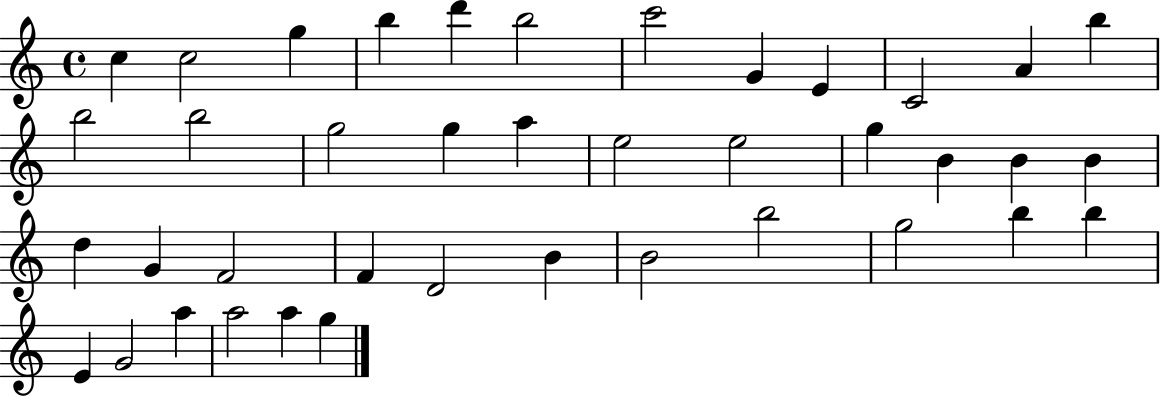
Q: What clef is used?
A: treble